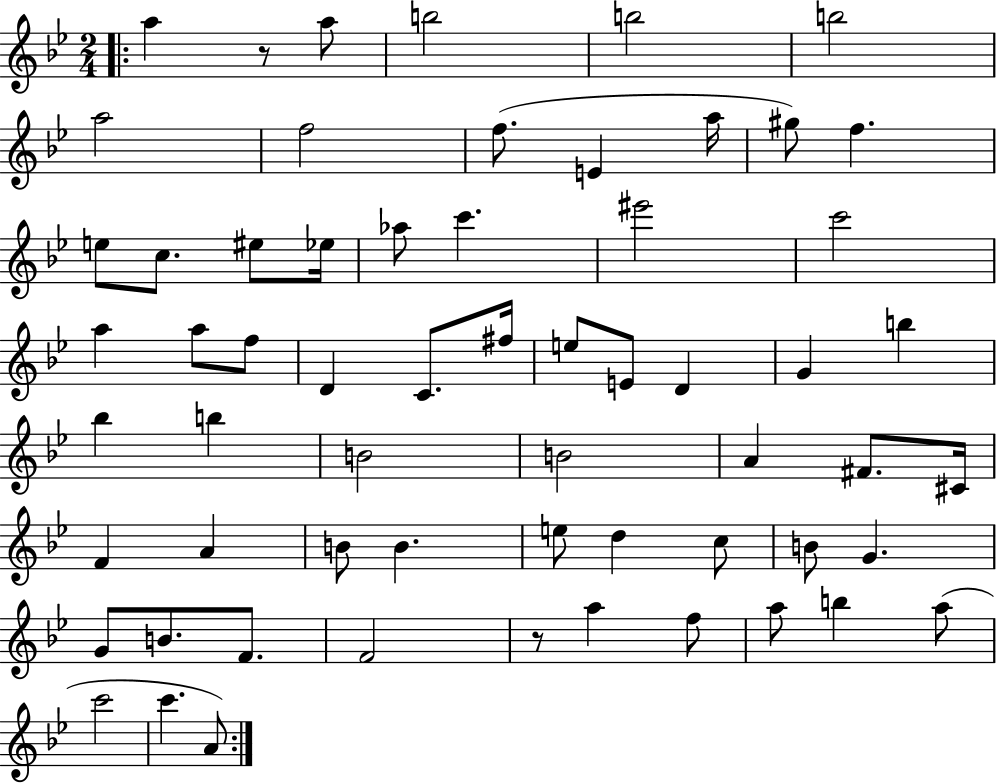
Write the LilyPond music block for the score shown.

{
  \clef treble
  \numericTimeSignature
  \time 2/4
  \key bes \major
  \repeat volta 2 { \bar ".|:" a''4 r8 a''8 | b''2 | b''2 | b''2 | \break a''2 | f''2 | f''8.( e'4 a''16 | gis''8) f''4. | \break e''8 c''8. eis''8 ees''16 | aes''8 c'''4. | eis'''2 | c'''2 | \break a''4 a''8 f''8 | d'4 c'8. fis''16 | e''8 e'8 d'4 | g'4 b''4 | \break bes''4 b''4 | b'2 | b'2 | a'4 fis'8. cis'16 | \break f'4 a'4 | b'8 b'4. | e''8 d''4 c''8 | b'8 g'4. | \break g'8 b'8. f'8. | f'2 | r8 a''4 f''8 | a''8 b''4 a''8( | \break c'''2 | c'''4. a'8) | }
}